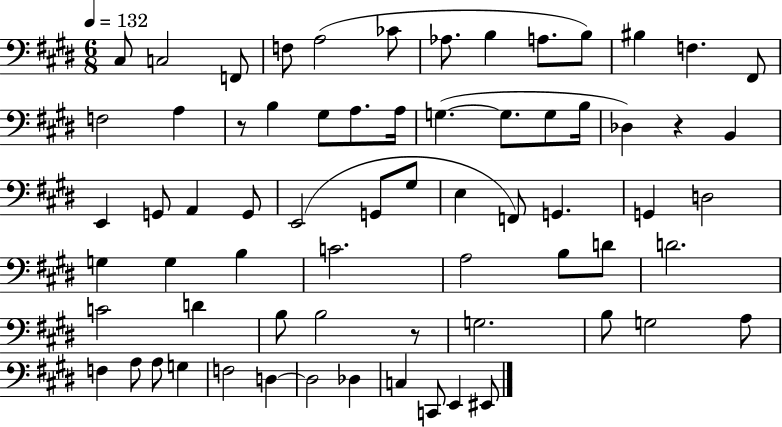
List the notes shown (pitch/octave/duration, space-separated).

C#3/e C3/h F2/e F3/e A3/h Cb4/e Ab3/e. B3/q A3/e. B3/e B#3/q F3/q. F#2/e F3/h A3/q R/e B3/q G#3/e A3/e. A3/s G3/q. G3/e. G3/e B3/s Db3/q R/q B2/q E2/q G2/e A2/q G2/e E2/h G2/e G#3/e E3/q F2/e G2/q. G2/q D3/h G3/q G3/q B3/q C4/h. A3/h B3/e D4/e D4/h. C4/h D4/q B3/e B3/h R/e G3/h. B3/e G3/h A3/e F3/q A3/e A3/e G3/q F3/h D3/q D3/h Db3/q C3/q C2/e E2/q E#2/e